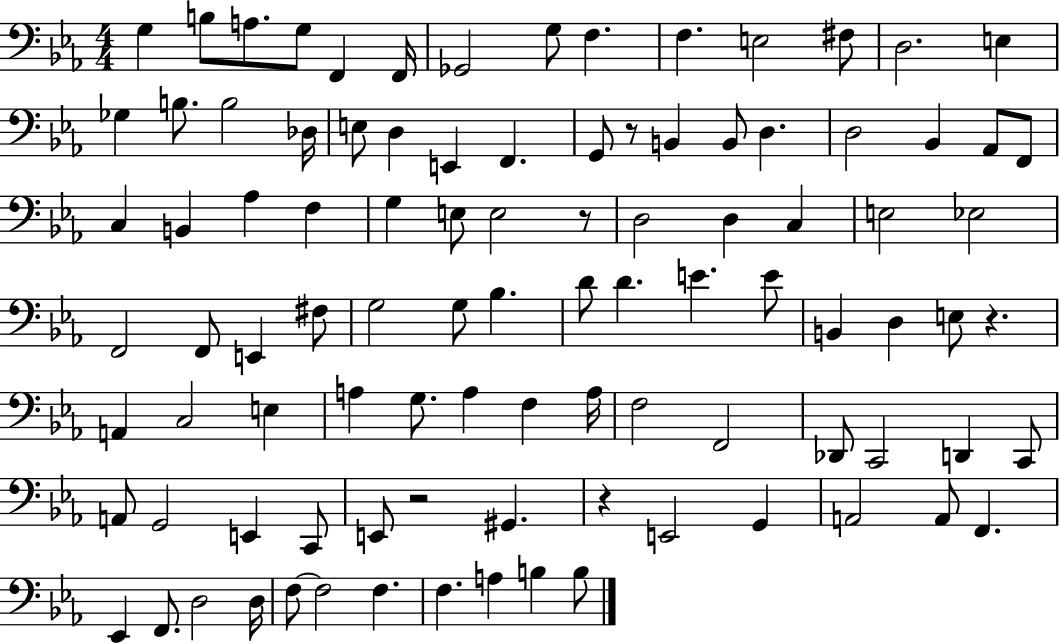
{
  \clef bass
  \numericTimeSignature
  \time 4/4
  \key ees \major
  g4 b8 a8. g8 f,4 f,16 | ges,2 g8 f4. | f4. e2 fis8 | d2. e4 | \break ges4 b8. b2 des16 | e8 d4 e,4 f,4. | g,8 r8 b,4 b,8 d4. | d2 bes,4 aes,8 f,8 | \break c4 b,4 aes4 f4 | g4 e8 e2 r8 | d2 d4 c4 | e2 ees2 | \break f,2 f,8 e,4 fis8 | g2 g8 bes4. | d'8 d'4. e'4. e'8 | b,4 d4 e8 r4. | \break a,4 c2 e4 | a4 g8. a4 f4 a16 | f2 f,2 | des,8 c,2 d,4 c,8 | \break a,8 g,2 e,4 c,8 | e,8 r2 gis,4. | r4 e,2 g,4 | a,2 a,8 f,4. | \break ees,4 f,8. d2 d16 | f8~ f2 f4. | f4. a4 b4 b8 | \bar "|."
}